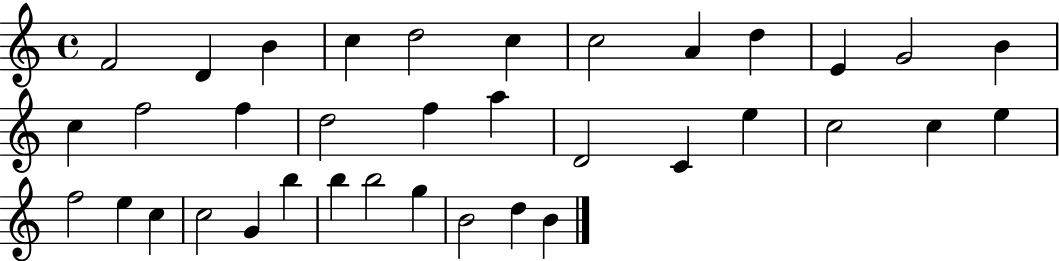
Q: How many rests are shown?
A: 0